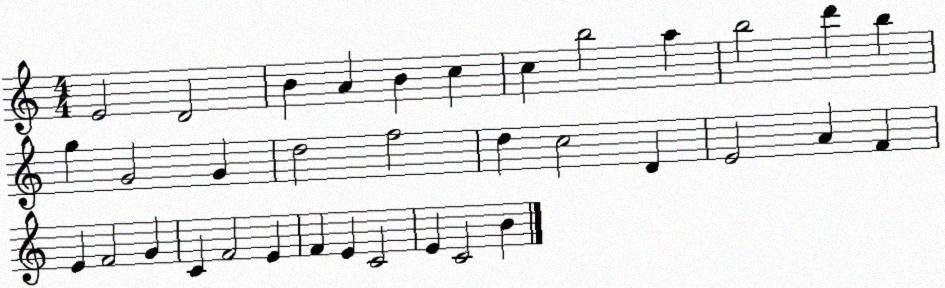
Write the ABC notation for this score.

X:1
T:
M:4/4
L:1/8
K:C
E4 D4 | B2 A2 B2 c2 | c2 b4 a2 | b4 d'2 b2 |
g2 G4 G2 | d4 f4 | d2 c4 D2 | E4 A2 F2 |
E2 F4 G2 | C2 F4 E2 | F2 E2 C4 | E2 C4 B2 |]